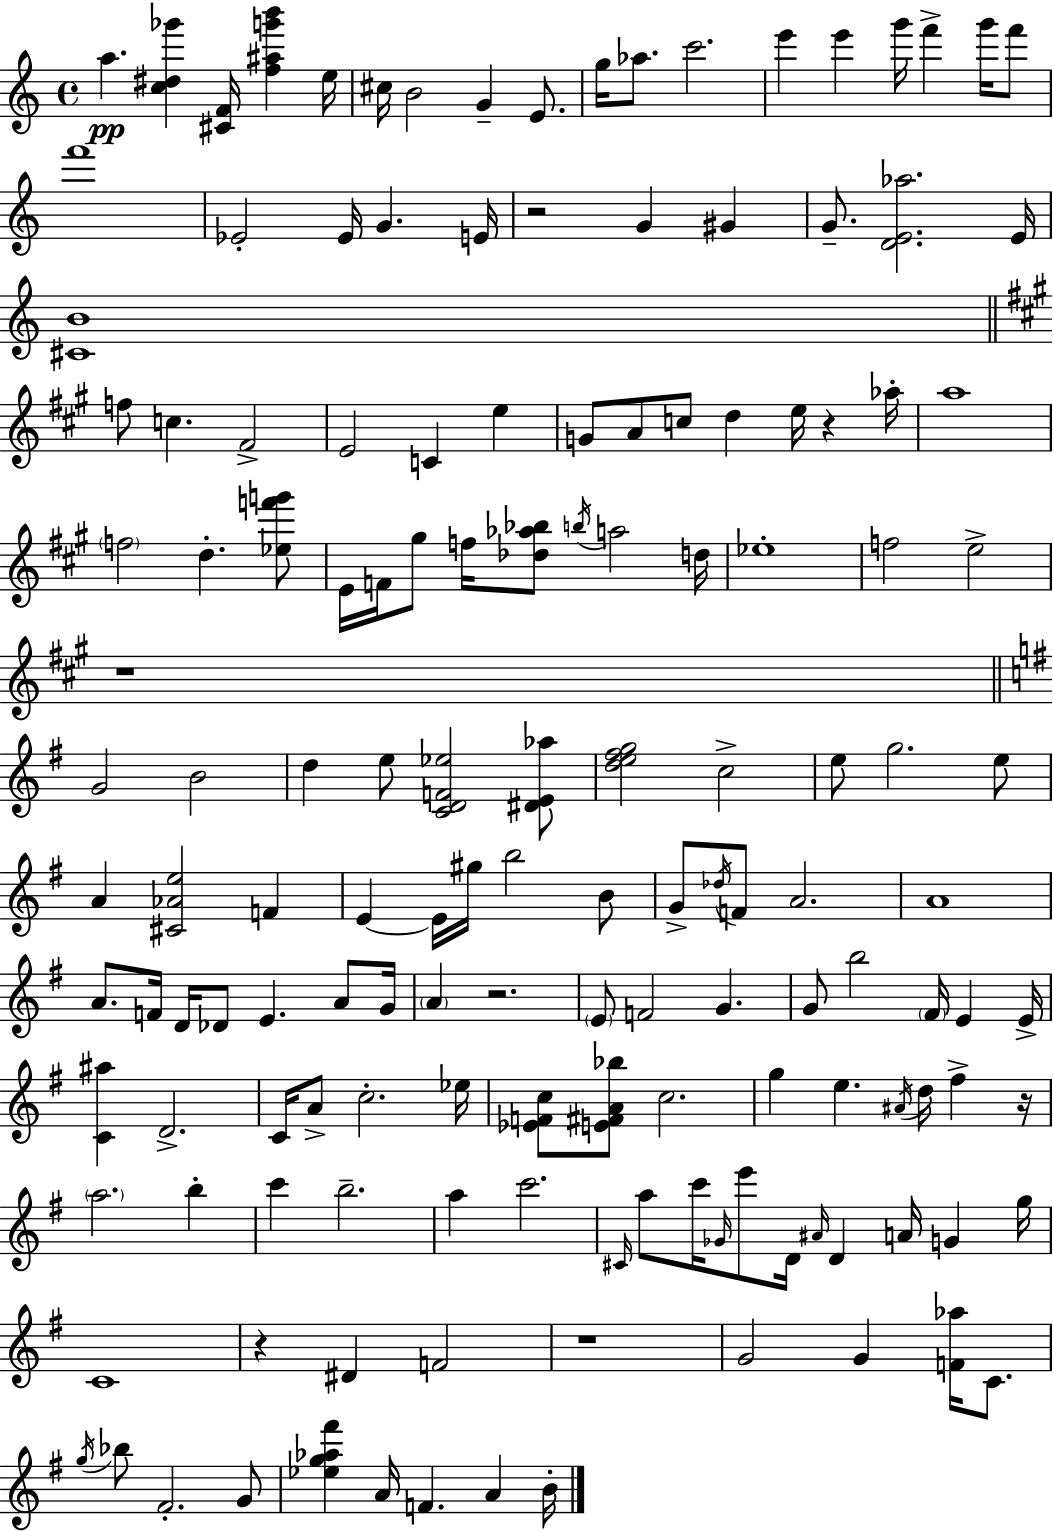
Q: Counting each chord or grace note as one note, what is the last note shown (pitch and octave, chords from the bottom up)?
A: B4